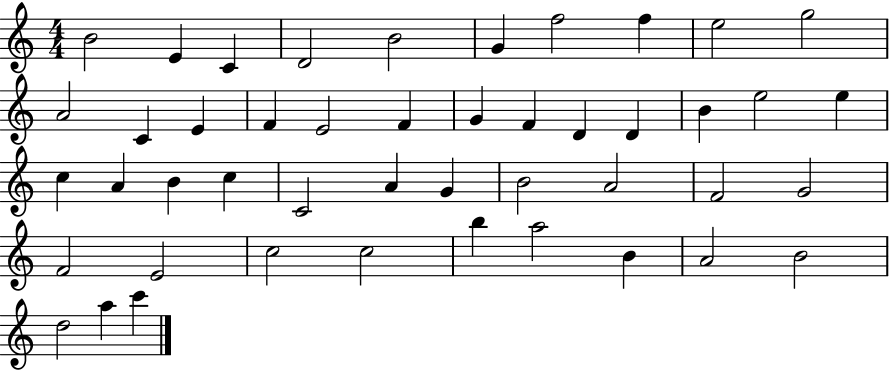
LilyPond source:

{
  \clef treble
  \numericTimeSignature
  \time 4/4
  \key c \major
  b'2 e'4 c'4 | d'2 b'2 | g'4 f''2 f''4 | e''2 g''2 | \break a'2 c'4 e'4 | f'4 e'2 f'4 | g'4 f'4 d'4 d'4 | b'4 e''2 e''4 | \break c''4 a'4 b'4 c''4 | c'2 a'4 g'4 | b'2 a'2 | f'2 g'2 | \break f'2 e'2 | c''2 c''2 | b''4 a''2 b'4 | a'2 b'2 | \break d''2 a''4 c'''4 | \bar "|."
}